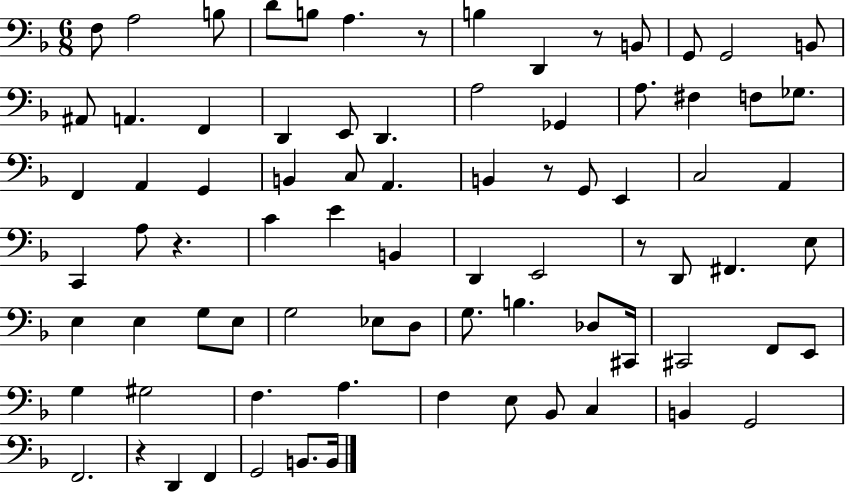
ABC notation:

X:1
T:
M:6/8
L:1/8
K:F clef=bass
F, A,4 =B, | D =B, A,3 z | =B,2 D,,2 z =B,, | G,, G,,4 =B,, |
^A,, =A,,3 F,,2 | D,,2 E,, D,,3 | A,4 _G,,2 | A,3/2 ^F,2 =F, _G,3/2 |
F,,2 A,,2 G,,2 | =B,,2 C, A,,3 | =B,,2 z G,, E,,2 | C,4 A,,2 |
C,,2 A, z3 | C2 E2 =B,,2 | D,,2 E,,4 | z D,, ^F,,3 E, |
E,2 E,2 G, E, | G,4 _E, D, | G,3/2 =B,3 _D, ^C,,/2 | ^C,,4 F,, E,, |
G,2 ^G,4 | F,3 A,3 | F,2 E, B,, C,2 | =B,,2 G,,4 |
F,,6 | z2 D,,2 F,,2 | G,,4 =B,,3/2 =B,,/2 |]